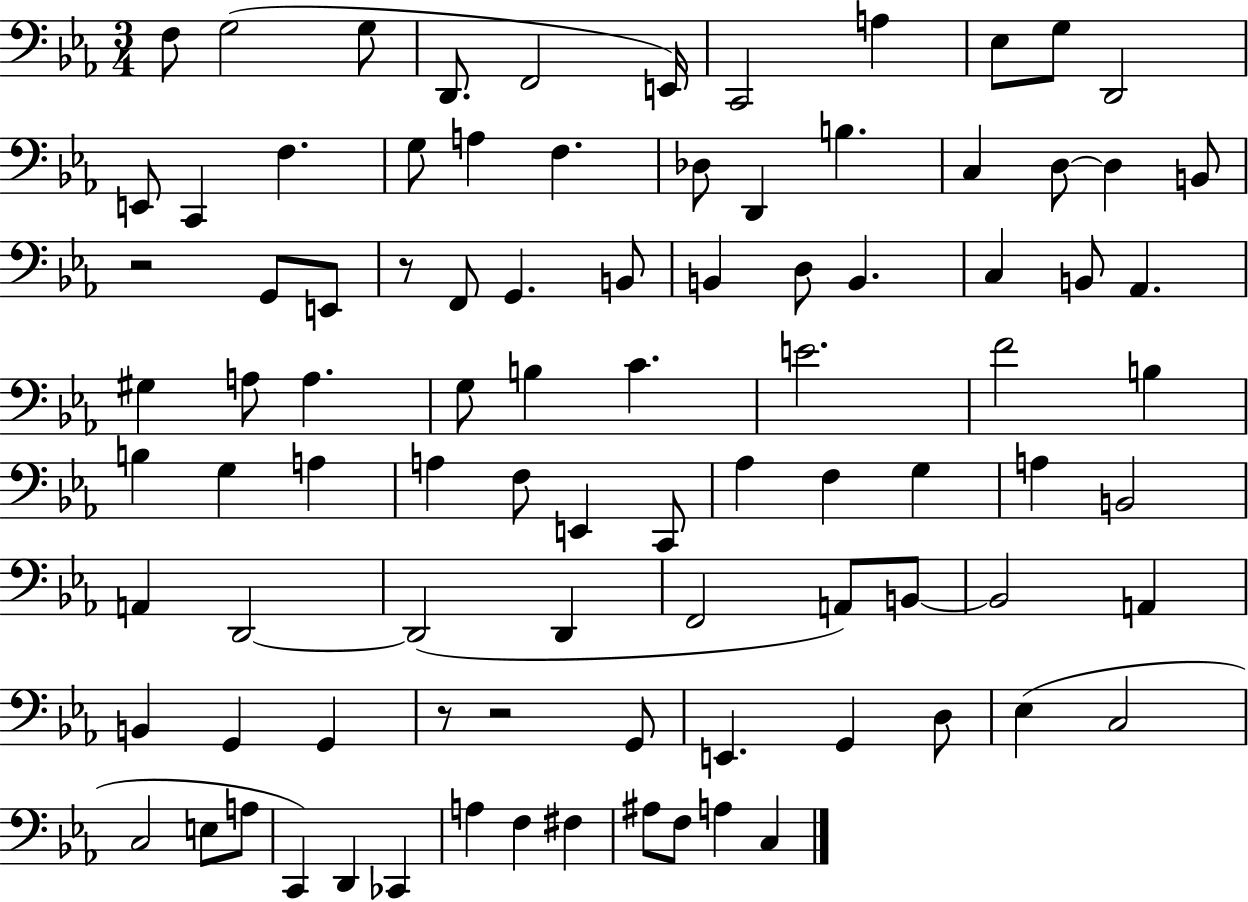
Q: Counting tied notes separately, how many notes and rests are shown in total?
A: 91